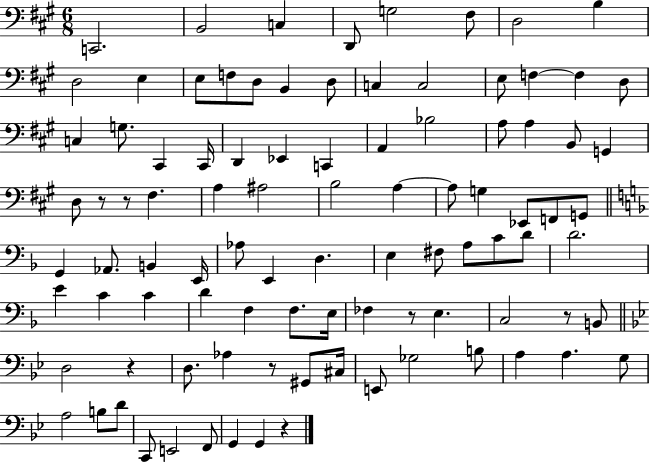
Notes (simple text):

C2/h. B2/h C3/q D2/e G3/h F#3/e D3/h B3/q D3/h E3/q E3/e F3/e D3/e B2/q D3/e C3/q C3/h E3/e F3/q F3/q D3/e C3/q G3/e. C#2/q C#2/s D2/q Eb2/q C2/q A2/q Bb3/h A3/e A3/q B2/e G2/q D3/e R/e R/e F#3/q. A3/q A#3/h B3/h A3/q A3/e G3/q Eb2/e F2/e G2/e G2/q Ab2/e. B2/q E2/s Ab3/e E2/q D3/q. E3/q F#3/e A3/e C4/e D4/e D4/h. E4/q C4/q C4/q D4/q F3/q F3/e. E3/s Fb3/q R/e E3/q. C3/h R/e B2/e D3/h R/q D3/e. Ab3/q R/e G#2/e C#3/s E2/e Gb3/h B3/e A3/q A3/q. G3/e A3/h B3/e D4/e C2/e E2/h F2/e G2/q G2/q R/q